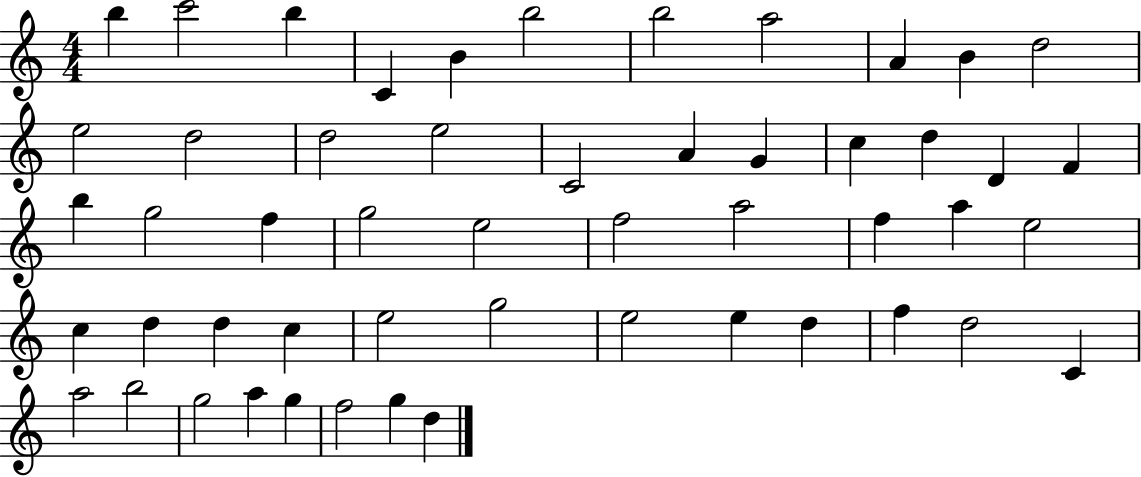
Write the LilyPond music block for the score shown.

{
  \clef treble
  \numericTimeSignature
  \time 4/4
  \key c \major
  b''4 c'''2 b''4 | c'4 b'4 b''2 | b''2 a''2 | a'4 b'4 d''2 | \break e''2 d''2 | d''2 e''2 | c'2 a'4 g'4 | c''4 d''4 d'4 f'4 | \break b''4 g''2 f''4 | g''2 e''2 | f''2 a''2 | f''4 a''4 e''2 | \break c''4 d''4 d''4 c''4 | e''2 g''2 | e''2 e''4 d''4 | f''4 d''2 c'4 | \break a''2 b''2 | g''2 a''4 g''4 | f''2 g''4 d''4 | \bar "|."
}